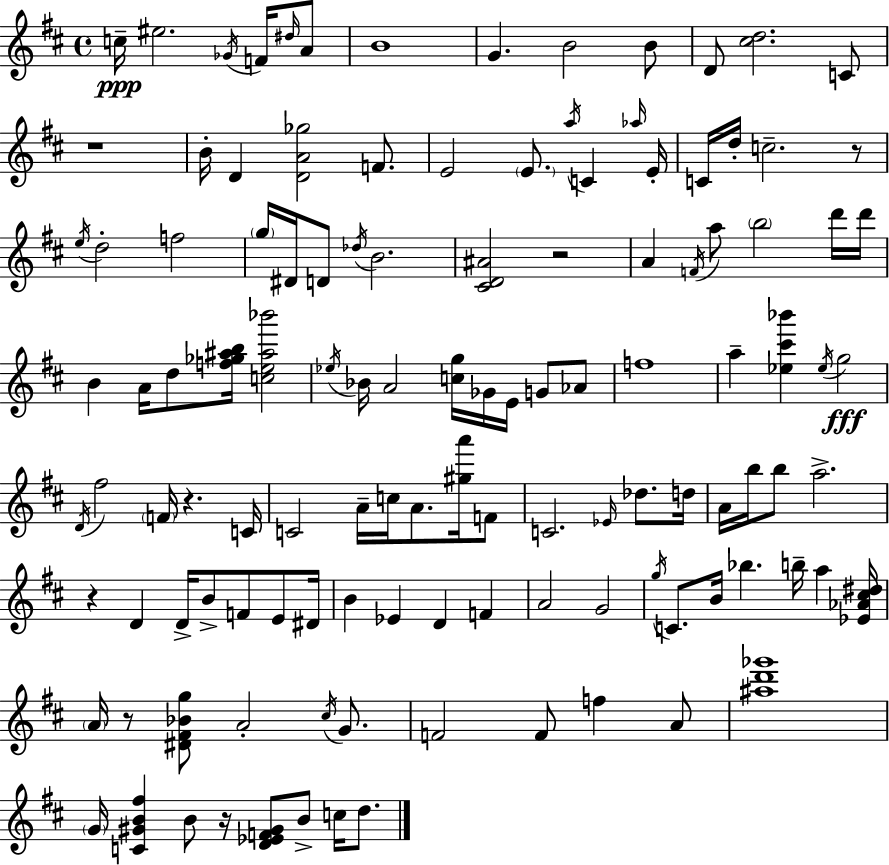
{
  \clef treble
  \time 4/4
  \defaultTimeSignature
  \key d \major
  c''16--\ppp eis''2. \acciaccatura { ges'16 } f'16 \grace { dis''16 } a'8 | b'1 | g'4. b'2 b'8 | d'8 <cis'' d''>2. c'8 | \break r1 | b'16-. d'4 <d' a' ges''>2 f'8. | e'2 \parenthesize e'8. \acciaccatura { a''16 } c'4 \grace { aes''16 } e'16-. | c'16 d''16-. c''2.-- r8 | \break \acciaccatura { e''16 } d''2-. f''2 | \parenthesize g''16 dis'16 d'8 \acciaccatura { des''16 } b'2. | <cis' d' ais'>2 r2 | a'4 \acciaccatura { f'16 } a''8 \parenthesize b''2 d'''16 d'''16 | \break b'4 a'16 d''8 <f'' ges'' ais'' b''>16 <c'' e'' ais'' bes'''>2 | \acciaccatura { ees''16 } bes'16 a'2 <c'' g''>16 ges'16 e'16 g'8 aes'8 | f''1 | a''4-- <ees'' cis''' bes'''>4 \acciaccatura { ees''16 }\fff g''2 | \break \acciaccatura { d'16 } fis''2 \parenthesize f'16 r4. c'16 | c'2 a'16-- c''16 a'8. <gis'' a'''>16 f'8 | c'2. \grace { ees'16 } des''8. d''16 | a'16 b''16 b''8 a''2.-> | \break r4 d'4 d'16-> b'8-> f'8 e'8 dis'16 | b'4 ees'4 d'4 f'4 | a'2 g'2 | \acciaccatura { g''16 } c'8. b'16 bes''4. b''16-- a''4 <ees' aes' cis'' dis''>16 | \break \parenthesize a'16 r8 <dis' fis' bes' g''>8 a'2-. \acciaccatura { cis''16 } g'8. | f'2 f'8 f''4 a'8 | <ais'' d''' ges'''>1 | \parenthesize g'16 <c' gis' b' fis''>4 b'8 r16 <d' ees' f' gis'>8 b'8-> c''16 d''8. | \break \bar "|."
}